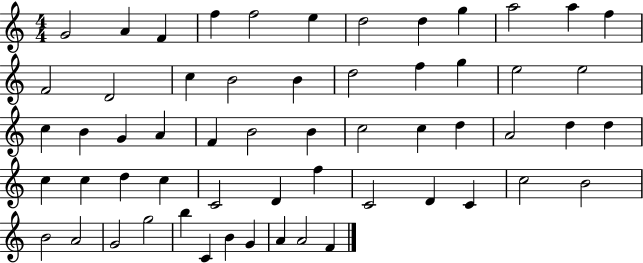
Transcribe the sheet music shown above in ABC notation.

X:1
T:
M:4/4
L:1/8
K:C
G4 A2 F2 | f2 f4 e2 | d4 d2 g2 | a4 a2 f2 |
F4 D4 | c2 B4 B2 | d4 f2 g2 | e4 e4 |
c2 B2 G2 A2 | F2 B4 B2 | c4 c2 d2 | A4 d2 d2 |
c2 c2 d2 c2 | C4 D2 f2 | C4 D2 C2 | c4 B4 |
B4 A4 | G4 g4 | b2 C2 B2 G2 | A2 A4 F2 |]